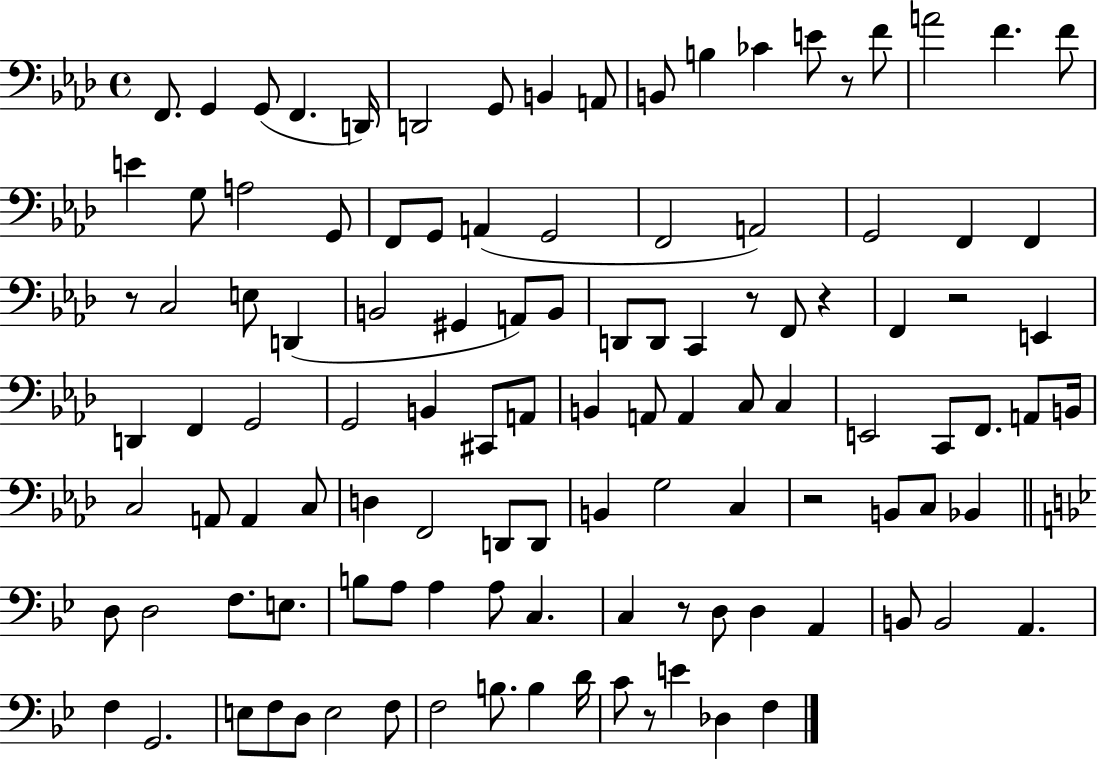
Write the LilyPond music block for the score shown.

{
  \clef bass
  \time 4/4
  \defaultTimeSignature
  \key aes \major
  f,8. g,4 g,8( f,4. d,16) | d,2 g,8 b,4 a,8 | b,8 b4 ces'4 e'8 r8 f'8 | a'2 f'4. f'8 | \break e'4 g8 a2 g,8 | f,8 g,8 a,4( g,2 | f,2 a,2) | g,2 f,4 f,4 | \break r8 c2 e8 d,4( | b,2 gis,4 a,8) b,8 | d,8 d,8 c,4 r8 f,8 r4 | f,4 r2 e,4 | \break d,4 f,4 g,2 | g,2 b,4 cis,8 a,8 | b,4 a,8 a,4 c8 c4 | e,2 c,8 f,8. a,8 b,16 | \break c2 a,8 a,4 c8 | d4 f,2 d,8 d,8 | b,4 g2 c4 | r2 b,8 c8 bes,4 | \break \bar "||" \break \key bes \major d8 d2 f8. e8. | b8 a8 a4 a8 c4. | c4 r8 d8 d4 a,4 | b,8 b,2 a,4. | \break f4 g,2. | e8 f8 d8 e2 f8 | f2 b8. b4 d'16 | c'8 r8 e'4 des4 f4 | \break \bar "|."
}